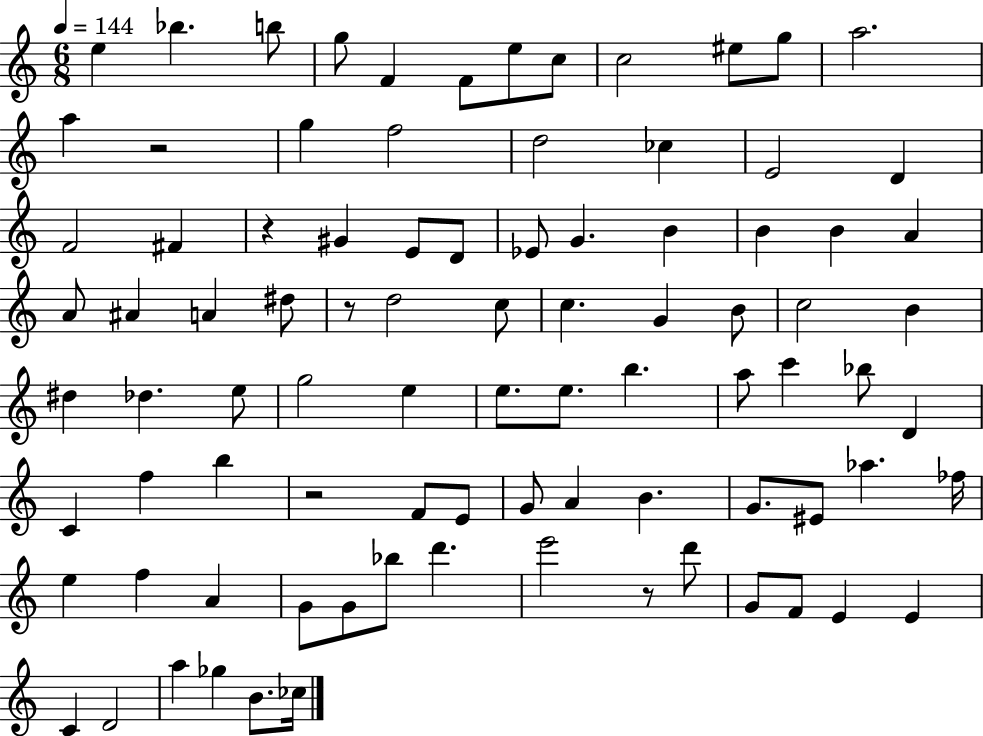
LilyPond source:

{
  \clef treble
  \numericTimeSignature
  \time 6/8
  \key c \major
  \tempo 4 = 144
  e''4 bes''4. b''8 | g''8 f'4 f'8 e''8 c''8 | c''2 eis''8 g''8 | a''2. | \break a''4 r2 | g''4 f''2 | d''2 ces''4 | e'2 d'4 | \break f'2 fis'4 | r4 gis'4 e'8 d'8 | ees'8 g'4. b'4 | b'4 b'4 a'4 | \break a'8 ais'4 a'4 dis''8 | r8 d''2 c''8 | c''4. g'4 b'8 | c''2 b'4 | \break dis''4 des''4. e''8 | g''2 e''4 | e''8. e''8. b''4. | a''8 c'''4 bes''8 d'4 | \break c'4 f''4 b''4 | r2 f'8 e'8 | g'8 a'4 b'4. | g'8. eis'8 aes''4. fes''16 | \break e''4 f''4 a'4 | g'8 g'8 bes''8 d'''4. | e'''2 r8 d'''8 | g'8 f'8 e'4 e'4 | \break c'4 d'2 | a''4 ges''4 b'8. ces''16 | \bar "|."
}